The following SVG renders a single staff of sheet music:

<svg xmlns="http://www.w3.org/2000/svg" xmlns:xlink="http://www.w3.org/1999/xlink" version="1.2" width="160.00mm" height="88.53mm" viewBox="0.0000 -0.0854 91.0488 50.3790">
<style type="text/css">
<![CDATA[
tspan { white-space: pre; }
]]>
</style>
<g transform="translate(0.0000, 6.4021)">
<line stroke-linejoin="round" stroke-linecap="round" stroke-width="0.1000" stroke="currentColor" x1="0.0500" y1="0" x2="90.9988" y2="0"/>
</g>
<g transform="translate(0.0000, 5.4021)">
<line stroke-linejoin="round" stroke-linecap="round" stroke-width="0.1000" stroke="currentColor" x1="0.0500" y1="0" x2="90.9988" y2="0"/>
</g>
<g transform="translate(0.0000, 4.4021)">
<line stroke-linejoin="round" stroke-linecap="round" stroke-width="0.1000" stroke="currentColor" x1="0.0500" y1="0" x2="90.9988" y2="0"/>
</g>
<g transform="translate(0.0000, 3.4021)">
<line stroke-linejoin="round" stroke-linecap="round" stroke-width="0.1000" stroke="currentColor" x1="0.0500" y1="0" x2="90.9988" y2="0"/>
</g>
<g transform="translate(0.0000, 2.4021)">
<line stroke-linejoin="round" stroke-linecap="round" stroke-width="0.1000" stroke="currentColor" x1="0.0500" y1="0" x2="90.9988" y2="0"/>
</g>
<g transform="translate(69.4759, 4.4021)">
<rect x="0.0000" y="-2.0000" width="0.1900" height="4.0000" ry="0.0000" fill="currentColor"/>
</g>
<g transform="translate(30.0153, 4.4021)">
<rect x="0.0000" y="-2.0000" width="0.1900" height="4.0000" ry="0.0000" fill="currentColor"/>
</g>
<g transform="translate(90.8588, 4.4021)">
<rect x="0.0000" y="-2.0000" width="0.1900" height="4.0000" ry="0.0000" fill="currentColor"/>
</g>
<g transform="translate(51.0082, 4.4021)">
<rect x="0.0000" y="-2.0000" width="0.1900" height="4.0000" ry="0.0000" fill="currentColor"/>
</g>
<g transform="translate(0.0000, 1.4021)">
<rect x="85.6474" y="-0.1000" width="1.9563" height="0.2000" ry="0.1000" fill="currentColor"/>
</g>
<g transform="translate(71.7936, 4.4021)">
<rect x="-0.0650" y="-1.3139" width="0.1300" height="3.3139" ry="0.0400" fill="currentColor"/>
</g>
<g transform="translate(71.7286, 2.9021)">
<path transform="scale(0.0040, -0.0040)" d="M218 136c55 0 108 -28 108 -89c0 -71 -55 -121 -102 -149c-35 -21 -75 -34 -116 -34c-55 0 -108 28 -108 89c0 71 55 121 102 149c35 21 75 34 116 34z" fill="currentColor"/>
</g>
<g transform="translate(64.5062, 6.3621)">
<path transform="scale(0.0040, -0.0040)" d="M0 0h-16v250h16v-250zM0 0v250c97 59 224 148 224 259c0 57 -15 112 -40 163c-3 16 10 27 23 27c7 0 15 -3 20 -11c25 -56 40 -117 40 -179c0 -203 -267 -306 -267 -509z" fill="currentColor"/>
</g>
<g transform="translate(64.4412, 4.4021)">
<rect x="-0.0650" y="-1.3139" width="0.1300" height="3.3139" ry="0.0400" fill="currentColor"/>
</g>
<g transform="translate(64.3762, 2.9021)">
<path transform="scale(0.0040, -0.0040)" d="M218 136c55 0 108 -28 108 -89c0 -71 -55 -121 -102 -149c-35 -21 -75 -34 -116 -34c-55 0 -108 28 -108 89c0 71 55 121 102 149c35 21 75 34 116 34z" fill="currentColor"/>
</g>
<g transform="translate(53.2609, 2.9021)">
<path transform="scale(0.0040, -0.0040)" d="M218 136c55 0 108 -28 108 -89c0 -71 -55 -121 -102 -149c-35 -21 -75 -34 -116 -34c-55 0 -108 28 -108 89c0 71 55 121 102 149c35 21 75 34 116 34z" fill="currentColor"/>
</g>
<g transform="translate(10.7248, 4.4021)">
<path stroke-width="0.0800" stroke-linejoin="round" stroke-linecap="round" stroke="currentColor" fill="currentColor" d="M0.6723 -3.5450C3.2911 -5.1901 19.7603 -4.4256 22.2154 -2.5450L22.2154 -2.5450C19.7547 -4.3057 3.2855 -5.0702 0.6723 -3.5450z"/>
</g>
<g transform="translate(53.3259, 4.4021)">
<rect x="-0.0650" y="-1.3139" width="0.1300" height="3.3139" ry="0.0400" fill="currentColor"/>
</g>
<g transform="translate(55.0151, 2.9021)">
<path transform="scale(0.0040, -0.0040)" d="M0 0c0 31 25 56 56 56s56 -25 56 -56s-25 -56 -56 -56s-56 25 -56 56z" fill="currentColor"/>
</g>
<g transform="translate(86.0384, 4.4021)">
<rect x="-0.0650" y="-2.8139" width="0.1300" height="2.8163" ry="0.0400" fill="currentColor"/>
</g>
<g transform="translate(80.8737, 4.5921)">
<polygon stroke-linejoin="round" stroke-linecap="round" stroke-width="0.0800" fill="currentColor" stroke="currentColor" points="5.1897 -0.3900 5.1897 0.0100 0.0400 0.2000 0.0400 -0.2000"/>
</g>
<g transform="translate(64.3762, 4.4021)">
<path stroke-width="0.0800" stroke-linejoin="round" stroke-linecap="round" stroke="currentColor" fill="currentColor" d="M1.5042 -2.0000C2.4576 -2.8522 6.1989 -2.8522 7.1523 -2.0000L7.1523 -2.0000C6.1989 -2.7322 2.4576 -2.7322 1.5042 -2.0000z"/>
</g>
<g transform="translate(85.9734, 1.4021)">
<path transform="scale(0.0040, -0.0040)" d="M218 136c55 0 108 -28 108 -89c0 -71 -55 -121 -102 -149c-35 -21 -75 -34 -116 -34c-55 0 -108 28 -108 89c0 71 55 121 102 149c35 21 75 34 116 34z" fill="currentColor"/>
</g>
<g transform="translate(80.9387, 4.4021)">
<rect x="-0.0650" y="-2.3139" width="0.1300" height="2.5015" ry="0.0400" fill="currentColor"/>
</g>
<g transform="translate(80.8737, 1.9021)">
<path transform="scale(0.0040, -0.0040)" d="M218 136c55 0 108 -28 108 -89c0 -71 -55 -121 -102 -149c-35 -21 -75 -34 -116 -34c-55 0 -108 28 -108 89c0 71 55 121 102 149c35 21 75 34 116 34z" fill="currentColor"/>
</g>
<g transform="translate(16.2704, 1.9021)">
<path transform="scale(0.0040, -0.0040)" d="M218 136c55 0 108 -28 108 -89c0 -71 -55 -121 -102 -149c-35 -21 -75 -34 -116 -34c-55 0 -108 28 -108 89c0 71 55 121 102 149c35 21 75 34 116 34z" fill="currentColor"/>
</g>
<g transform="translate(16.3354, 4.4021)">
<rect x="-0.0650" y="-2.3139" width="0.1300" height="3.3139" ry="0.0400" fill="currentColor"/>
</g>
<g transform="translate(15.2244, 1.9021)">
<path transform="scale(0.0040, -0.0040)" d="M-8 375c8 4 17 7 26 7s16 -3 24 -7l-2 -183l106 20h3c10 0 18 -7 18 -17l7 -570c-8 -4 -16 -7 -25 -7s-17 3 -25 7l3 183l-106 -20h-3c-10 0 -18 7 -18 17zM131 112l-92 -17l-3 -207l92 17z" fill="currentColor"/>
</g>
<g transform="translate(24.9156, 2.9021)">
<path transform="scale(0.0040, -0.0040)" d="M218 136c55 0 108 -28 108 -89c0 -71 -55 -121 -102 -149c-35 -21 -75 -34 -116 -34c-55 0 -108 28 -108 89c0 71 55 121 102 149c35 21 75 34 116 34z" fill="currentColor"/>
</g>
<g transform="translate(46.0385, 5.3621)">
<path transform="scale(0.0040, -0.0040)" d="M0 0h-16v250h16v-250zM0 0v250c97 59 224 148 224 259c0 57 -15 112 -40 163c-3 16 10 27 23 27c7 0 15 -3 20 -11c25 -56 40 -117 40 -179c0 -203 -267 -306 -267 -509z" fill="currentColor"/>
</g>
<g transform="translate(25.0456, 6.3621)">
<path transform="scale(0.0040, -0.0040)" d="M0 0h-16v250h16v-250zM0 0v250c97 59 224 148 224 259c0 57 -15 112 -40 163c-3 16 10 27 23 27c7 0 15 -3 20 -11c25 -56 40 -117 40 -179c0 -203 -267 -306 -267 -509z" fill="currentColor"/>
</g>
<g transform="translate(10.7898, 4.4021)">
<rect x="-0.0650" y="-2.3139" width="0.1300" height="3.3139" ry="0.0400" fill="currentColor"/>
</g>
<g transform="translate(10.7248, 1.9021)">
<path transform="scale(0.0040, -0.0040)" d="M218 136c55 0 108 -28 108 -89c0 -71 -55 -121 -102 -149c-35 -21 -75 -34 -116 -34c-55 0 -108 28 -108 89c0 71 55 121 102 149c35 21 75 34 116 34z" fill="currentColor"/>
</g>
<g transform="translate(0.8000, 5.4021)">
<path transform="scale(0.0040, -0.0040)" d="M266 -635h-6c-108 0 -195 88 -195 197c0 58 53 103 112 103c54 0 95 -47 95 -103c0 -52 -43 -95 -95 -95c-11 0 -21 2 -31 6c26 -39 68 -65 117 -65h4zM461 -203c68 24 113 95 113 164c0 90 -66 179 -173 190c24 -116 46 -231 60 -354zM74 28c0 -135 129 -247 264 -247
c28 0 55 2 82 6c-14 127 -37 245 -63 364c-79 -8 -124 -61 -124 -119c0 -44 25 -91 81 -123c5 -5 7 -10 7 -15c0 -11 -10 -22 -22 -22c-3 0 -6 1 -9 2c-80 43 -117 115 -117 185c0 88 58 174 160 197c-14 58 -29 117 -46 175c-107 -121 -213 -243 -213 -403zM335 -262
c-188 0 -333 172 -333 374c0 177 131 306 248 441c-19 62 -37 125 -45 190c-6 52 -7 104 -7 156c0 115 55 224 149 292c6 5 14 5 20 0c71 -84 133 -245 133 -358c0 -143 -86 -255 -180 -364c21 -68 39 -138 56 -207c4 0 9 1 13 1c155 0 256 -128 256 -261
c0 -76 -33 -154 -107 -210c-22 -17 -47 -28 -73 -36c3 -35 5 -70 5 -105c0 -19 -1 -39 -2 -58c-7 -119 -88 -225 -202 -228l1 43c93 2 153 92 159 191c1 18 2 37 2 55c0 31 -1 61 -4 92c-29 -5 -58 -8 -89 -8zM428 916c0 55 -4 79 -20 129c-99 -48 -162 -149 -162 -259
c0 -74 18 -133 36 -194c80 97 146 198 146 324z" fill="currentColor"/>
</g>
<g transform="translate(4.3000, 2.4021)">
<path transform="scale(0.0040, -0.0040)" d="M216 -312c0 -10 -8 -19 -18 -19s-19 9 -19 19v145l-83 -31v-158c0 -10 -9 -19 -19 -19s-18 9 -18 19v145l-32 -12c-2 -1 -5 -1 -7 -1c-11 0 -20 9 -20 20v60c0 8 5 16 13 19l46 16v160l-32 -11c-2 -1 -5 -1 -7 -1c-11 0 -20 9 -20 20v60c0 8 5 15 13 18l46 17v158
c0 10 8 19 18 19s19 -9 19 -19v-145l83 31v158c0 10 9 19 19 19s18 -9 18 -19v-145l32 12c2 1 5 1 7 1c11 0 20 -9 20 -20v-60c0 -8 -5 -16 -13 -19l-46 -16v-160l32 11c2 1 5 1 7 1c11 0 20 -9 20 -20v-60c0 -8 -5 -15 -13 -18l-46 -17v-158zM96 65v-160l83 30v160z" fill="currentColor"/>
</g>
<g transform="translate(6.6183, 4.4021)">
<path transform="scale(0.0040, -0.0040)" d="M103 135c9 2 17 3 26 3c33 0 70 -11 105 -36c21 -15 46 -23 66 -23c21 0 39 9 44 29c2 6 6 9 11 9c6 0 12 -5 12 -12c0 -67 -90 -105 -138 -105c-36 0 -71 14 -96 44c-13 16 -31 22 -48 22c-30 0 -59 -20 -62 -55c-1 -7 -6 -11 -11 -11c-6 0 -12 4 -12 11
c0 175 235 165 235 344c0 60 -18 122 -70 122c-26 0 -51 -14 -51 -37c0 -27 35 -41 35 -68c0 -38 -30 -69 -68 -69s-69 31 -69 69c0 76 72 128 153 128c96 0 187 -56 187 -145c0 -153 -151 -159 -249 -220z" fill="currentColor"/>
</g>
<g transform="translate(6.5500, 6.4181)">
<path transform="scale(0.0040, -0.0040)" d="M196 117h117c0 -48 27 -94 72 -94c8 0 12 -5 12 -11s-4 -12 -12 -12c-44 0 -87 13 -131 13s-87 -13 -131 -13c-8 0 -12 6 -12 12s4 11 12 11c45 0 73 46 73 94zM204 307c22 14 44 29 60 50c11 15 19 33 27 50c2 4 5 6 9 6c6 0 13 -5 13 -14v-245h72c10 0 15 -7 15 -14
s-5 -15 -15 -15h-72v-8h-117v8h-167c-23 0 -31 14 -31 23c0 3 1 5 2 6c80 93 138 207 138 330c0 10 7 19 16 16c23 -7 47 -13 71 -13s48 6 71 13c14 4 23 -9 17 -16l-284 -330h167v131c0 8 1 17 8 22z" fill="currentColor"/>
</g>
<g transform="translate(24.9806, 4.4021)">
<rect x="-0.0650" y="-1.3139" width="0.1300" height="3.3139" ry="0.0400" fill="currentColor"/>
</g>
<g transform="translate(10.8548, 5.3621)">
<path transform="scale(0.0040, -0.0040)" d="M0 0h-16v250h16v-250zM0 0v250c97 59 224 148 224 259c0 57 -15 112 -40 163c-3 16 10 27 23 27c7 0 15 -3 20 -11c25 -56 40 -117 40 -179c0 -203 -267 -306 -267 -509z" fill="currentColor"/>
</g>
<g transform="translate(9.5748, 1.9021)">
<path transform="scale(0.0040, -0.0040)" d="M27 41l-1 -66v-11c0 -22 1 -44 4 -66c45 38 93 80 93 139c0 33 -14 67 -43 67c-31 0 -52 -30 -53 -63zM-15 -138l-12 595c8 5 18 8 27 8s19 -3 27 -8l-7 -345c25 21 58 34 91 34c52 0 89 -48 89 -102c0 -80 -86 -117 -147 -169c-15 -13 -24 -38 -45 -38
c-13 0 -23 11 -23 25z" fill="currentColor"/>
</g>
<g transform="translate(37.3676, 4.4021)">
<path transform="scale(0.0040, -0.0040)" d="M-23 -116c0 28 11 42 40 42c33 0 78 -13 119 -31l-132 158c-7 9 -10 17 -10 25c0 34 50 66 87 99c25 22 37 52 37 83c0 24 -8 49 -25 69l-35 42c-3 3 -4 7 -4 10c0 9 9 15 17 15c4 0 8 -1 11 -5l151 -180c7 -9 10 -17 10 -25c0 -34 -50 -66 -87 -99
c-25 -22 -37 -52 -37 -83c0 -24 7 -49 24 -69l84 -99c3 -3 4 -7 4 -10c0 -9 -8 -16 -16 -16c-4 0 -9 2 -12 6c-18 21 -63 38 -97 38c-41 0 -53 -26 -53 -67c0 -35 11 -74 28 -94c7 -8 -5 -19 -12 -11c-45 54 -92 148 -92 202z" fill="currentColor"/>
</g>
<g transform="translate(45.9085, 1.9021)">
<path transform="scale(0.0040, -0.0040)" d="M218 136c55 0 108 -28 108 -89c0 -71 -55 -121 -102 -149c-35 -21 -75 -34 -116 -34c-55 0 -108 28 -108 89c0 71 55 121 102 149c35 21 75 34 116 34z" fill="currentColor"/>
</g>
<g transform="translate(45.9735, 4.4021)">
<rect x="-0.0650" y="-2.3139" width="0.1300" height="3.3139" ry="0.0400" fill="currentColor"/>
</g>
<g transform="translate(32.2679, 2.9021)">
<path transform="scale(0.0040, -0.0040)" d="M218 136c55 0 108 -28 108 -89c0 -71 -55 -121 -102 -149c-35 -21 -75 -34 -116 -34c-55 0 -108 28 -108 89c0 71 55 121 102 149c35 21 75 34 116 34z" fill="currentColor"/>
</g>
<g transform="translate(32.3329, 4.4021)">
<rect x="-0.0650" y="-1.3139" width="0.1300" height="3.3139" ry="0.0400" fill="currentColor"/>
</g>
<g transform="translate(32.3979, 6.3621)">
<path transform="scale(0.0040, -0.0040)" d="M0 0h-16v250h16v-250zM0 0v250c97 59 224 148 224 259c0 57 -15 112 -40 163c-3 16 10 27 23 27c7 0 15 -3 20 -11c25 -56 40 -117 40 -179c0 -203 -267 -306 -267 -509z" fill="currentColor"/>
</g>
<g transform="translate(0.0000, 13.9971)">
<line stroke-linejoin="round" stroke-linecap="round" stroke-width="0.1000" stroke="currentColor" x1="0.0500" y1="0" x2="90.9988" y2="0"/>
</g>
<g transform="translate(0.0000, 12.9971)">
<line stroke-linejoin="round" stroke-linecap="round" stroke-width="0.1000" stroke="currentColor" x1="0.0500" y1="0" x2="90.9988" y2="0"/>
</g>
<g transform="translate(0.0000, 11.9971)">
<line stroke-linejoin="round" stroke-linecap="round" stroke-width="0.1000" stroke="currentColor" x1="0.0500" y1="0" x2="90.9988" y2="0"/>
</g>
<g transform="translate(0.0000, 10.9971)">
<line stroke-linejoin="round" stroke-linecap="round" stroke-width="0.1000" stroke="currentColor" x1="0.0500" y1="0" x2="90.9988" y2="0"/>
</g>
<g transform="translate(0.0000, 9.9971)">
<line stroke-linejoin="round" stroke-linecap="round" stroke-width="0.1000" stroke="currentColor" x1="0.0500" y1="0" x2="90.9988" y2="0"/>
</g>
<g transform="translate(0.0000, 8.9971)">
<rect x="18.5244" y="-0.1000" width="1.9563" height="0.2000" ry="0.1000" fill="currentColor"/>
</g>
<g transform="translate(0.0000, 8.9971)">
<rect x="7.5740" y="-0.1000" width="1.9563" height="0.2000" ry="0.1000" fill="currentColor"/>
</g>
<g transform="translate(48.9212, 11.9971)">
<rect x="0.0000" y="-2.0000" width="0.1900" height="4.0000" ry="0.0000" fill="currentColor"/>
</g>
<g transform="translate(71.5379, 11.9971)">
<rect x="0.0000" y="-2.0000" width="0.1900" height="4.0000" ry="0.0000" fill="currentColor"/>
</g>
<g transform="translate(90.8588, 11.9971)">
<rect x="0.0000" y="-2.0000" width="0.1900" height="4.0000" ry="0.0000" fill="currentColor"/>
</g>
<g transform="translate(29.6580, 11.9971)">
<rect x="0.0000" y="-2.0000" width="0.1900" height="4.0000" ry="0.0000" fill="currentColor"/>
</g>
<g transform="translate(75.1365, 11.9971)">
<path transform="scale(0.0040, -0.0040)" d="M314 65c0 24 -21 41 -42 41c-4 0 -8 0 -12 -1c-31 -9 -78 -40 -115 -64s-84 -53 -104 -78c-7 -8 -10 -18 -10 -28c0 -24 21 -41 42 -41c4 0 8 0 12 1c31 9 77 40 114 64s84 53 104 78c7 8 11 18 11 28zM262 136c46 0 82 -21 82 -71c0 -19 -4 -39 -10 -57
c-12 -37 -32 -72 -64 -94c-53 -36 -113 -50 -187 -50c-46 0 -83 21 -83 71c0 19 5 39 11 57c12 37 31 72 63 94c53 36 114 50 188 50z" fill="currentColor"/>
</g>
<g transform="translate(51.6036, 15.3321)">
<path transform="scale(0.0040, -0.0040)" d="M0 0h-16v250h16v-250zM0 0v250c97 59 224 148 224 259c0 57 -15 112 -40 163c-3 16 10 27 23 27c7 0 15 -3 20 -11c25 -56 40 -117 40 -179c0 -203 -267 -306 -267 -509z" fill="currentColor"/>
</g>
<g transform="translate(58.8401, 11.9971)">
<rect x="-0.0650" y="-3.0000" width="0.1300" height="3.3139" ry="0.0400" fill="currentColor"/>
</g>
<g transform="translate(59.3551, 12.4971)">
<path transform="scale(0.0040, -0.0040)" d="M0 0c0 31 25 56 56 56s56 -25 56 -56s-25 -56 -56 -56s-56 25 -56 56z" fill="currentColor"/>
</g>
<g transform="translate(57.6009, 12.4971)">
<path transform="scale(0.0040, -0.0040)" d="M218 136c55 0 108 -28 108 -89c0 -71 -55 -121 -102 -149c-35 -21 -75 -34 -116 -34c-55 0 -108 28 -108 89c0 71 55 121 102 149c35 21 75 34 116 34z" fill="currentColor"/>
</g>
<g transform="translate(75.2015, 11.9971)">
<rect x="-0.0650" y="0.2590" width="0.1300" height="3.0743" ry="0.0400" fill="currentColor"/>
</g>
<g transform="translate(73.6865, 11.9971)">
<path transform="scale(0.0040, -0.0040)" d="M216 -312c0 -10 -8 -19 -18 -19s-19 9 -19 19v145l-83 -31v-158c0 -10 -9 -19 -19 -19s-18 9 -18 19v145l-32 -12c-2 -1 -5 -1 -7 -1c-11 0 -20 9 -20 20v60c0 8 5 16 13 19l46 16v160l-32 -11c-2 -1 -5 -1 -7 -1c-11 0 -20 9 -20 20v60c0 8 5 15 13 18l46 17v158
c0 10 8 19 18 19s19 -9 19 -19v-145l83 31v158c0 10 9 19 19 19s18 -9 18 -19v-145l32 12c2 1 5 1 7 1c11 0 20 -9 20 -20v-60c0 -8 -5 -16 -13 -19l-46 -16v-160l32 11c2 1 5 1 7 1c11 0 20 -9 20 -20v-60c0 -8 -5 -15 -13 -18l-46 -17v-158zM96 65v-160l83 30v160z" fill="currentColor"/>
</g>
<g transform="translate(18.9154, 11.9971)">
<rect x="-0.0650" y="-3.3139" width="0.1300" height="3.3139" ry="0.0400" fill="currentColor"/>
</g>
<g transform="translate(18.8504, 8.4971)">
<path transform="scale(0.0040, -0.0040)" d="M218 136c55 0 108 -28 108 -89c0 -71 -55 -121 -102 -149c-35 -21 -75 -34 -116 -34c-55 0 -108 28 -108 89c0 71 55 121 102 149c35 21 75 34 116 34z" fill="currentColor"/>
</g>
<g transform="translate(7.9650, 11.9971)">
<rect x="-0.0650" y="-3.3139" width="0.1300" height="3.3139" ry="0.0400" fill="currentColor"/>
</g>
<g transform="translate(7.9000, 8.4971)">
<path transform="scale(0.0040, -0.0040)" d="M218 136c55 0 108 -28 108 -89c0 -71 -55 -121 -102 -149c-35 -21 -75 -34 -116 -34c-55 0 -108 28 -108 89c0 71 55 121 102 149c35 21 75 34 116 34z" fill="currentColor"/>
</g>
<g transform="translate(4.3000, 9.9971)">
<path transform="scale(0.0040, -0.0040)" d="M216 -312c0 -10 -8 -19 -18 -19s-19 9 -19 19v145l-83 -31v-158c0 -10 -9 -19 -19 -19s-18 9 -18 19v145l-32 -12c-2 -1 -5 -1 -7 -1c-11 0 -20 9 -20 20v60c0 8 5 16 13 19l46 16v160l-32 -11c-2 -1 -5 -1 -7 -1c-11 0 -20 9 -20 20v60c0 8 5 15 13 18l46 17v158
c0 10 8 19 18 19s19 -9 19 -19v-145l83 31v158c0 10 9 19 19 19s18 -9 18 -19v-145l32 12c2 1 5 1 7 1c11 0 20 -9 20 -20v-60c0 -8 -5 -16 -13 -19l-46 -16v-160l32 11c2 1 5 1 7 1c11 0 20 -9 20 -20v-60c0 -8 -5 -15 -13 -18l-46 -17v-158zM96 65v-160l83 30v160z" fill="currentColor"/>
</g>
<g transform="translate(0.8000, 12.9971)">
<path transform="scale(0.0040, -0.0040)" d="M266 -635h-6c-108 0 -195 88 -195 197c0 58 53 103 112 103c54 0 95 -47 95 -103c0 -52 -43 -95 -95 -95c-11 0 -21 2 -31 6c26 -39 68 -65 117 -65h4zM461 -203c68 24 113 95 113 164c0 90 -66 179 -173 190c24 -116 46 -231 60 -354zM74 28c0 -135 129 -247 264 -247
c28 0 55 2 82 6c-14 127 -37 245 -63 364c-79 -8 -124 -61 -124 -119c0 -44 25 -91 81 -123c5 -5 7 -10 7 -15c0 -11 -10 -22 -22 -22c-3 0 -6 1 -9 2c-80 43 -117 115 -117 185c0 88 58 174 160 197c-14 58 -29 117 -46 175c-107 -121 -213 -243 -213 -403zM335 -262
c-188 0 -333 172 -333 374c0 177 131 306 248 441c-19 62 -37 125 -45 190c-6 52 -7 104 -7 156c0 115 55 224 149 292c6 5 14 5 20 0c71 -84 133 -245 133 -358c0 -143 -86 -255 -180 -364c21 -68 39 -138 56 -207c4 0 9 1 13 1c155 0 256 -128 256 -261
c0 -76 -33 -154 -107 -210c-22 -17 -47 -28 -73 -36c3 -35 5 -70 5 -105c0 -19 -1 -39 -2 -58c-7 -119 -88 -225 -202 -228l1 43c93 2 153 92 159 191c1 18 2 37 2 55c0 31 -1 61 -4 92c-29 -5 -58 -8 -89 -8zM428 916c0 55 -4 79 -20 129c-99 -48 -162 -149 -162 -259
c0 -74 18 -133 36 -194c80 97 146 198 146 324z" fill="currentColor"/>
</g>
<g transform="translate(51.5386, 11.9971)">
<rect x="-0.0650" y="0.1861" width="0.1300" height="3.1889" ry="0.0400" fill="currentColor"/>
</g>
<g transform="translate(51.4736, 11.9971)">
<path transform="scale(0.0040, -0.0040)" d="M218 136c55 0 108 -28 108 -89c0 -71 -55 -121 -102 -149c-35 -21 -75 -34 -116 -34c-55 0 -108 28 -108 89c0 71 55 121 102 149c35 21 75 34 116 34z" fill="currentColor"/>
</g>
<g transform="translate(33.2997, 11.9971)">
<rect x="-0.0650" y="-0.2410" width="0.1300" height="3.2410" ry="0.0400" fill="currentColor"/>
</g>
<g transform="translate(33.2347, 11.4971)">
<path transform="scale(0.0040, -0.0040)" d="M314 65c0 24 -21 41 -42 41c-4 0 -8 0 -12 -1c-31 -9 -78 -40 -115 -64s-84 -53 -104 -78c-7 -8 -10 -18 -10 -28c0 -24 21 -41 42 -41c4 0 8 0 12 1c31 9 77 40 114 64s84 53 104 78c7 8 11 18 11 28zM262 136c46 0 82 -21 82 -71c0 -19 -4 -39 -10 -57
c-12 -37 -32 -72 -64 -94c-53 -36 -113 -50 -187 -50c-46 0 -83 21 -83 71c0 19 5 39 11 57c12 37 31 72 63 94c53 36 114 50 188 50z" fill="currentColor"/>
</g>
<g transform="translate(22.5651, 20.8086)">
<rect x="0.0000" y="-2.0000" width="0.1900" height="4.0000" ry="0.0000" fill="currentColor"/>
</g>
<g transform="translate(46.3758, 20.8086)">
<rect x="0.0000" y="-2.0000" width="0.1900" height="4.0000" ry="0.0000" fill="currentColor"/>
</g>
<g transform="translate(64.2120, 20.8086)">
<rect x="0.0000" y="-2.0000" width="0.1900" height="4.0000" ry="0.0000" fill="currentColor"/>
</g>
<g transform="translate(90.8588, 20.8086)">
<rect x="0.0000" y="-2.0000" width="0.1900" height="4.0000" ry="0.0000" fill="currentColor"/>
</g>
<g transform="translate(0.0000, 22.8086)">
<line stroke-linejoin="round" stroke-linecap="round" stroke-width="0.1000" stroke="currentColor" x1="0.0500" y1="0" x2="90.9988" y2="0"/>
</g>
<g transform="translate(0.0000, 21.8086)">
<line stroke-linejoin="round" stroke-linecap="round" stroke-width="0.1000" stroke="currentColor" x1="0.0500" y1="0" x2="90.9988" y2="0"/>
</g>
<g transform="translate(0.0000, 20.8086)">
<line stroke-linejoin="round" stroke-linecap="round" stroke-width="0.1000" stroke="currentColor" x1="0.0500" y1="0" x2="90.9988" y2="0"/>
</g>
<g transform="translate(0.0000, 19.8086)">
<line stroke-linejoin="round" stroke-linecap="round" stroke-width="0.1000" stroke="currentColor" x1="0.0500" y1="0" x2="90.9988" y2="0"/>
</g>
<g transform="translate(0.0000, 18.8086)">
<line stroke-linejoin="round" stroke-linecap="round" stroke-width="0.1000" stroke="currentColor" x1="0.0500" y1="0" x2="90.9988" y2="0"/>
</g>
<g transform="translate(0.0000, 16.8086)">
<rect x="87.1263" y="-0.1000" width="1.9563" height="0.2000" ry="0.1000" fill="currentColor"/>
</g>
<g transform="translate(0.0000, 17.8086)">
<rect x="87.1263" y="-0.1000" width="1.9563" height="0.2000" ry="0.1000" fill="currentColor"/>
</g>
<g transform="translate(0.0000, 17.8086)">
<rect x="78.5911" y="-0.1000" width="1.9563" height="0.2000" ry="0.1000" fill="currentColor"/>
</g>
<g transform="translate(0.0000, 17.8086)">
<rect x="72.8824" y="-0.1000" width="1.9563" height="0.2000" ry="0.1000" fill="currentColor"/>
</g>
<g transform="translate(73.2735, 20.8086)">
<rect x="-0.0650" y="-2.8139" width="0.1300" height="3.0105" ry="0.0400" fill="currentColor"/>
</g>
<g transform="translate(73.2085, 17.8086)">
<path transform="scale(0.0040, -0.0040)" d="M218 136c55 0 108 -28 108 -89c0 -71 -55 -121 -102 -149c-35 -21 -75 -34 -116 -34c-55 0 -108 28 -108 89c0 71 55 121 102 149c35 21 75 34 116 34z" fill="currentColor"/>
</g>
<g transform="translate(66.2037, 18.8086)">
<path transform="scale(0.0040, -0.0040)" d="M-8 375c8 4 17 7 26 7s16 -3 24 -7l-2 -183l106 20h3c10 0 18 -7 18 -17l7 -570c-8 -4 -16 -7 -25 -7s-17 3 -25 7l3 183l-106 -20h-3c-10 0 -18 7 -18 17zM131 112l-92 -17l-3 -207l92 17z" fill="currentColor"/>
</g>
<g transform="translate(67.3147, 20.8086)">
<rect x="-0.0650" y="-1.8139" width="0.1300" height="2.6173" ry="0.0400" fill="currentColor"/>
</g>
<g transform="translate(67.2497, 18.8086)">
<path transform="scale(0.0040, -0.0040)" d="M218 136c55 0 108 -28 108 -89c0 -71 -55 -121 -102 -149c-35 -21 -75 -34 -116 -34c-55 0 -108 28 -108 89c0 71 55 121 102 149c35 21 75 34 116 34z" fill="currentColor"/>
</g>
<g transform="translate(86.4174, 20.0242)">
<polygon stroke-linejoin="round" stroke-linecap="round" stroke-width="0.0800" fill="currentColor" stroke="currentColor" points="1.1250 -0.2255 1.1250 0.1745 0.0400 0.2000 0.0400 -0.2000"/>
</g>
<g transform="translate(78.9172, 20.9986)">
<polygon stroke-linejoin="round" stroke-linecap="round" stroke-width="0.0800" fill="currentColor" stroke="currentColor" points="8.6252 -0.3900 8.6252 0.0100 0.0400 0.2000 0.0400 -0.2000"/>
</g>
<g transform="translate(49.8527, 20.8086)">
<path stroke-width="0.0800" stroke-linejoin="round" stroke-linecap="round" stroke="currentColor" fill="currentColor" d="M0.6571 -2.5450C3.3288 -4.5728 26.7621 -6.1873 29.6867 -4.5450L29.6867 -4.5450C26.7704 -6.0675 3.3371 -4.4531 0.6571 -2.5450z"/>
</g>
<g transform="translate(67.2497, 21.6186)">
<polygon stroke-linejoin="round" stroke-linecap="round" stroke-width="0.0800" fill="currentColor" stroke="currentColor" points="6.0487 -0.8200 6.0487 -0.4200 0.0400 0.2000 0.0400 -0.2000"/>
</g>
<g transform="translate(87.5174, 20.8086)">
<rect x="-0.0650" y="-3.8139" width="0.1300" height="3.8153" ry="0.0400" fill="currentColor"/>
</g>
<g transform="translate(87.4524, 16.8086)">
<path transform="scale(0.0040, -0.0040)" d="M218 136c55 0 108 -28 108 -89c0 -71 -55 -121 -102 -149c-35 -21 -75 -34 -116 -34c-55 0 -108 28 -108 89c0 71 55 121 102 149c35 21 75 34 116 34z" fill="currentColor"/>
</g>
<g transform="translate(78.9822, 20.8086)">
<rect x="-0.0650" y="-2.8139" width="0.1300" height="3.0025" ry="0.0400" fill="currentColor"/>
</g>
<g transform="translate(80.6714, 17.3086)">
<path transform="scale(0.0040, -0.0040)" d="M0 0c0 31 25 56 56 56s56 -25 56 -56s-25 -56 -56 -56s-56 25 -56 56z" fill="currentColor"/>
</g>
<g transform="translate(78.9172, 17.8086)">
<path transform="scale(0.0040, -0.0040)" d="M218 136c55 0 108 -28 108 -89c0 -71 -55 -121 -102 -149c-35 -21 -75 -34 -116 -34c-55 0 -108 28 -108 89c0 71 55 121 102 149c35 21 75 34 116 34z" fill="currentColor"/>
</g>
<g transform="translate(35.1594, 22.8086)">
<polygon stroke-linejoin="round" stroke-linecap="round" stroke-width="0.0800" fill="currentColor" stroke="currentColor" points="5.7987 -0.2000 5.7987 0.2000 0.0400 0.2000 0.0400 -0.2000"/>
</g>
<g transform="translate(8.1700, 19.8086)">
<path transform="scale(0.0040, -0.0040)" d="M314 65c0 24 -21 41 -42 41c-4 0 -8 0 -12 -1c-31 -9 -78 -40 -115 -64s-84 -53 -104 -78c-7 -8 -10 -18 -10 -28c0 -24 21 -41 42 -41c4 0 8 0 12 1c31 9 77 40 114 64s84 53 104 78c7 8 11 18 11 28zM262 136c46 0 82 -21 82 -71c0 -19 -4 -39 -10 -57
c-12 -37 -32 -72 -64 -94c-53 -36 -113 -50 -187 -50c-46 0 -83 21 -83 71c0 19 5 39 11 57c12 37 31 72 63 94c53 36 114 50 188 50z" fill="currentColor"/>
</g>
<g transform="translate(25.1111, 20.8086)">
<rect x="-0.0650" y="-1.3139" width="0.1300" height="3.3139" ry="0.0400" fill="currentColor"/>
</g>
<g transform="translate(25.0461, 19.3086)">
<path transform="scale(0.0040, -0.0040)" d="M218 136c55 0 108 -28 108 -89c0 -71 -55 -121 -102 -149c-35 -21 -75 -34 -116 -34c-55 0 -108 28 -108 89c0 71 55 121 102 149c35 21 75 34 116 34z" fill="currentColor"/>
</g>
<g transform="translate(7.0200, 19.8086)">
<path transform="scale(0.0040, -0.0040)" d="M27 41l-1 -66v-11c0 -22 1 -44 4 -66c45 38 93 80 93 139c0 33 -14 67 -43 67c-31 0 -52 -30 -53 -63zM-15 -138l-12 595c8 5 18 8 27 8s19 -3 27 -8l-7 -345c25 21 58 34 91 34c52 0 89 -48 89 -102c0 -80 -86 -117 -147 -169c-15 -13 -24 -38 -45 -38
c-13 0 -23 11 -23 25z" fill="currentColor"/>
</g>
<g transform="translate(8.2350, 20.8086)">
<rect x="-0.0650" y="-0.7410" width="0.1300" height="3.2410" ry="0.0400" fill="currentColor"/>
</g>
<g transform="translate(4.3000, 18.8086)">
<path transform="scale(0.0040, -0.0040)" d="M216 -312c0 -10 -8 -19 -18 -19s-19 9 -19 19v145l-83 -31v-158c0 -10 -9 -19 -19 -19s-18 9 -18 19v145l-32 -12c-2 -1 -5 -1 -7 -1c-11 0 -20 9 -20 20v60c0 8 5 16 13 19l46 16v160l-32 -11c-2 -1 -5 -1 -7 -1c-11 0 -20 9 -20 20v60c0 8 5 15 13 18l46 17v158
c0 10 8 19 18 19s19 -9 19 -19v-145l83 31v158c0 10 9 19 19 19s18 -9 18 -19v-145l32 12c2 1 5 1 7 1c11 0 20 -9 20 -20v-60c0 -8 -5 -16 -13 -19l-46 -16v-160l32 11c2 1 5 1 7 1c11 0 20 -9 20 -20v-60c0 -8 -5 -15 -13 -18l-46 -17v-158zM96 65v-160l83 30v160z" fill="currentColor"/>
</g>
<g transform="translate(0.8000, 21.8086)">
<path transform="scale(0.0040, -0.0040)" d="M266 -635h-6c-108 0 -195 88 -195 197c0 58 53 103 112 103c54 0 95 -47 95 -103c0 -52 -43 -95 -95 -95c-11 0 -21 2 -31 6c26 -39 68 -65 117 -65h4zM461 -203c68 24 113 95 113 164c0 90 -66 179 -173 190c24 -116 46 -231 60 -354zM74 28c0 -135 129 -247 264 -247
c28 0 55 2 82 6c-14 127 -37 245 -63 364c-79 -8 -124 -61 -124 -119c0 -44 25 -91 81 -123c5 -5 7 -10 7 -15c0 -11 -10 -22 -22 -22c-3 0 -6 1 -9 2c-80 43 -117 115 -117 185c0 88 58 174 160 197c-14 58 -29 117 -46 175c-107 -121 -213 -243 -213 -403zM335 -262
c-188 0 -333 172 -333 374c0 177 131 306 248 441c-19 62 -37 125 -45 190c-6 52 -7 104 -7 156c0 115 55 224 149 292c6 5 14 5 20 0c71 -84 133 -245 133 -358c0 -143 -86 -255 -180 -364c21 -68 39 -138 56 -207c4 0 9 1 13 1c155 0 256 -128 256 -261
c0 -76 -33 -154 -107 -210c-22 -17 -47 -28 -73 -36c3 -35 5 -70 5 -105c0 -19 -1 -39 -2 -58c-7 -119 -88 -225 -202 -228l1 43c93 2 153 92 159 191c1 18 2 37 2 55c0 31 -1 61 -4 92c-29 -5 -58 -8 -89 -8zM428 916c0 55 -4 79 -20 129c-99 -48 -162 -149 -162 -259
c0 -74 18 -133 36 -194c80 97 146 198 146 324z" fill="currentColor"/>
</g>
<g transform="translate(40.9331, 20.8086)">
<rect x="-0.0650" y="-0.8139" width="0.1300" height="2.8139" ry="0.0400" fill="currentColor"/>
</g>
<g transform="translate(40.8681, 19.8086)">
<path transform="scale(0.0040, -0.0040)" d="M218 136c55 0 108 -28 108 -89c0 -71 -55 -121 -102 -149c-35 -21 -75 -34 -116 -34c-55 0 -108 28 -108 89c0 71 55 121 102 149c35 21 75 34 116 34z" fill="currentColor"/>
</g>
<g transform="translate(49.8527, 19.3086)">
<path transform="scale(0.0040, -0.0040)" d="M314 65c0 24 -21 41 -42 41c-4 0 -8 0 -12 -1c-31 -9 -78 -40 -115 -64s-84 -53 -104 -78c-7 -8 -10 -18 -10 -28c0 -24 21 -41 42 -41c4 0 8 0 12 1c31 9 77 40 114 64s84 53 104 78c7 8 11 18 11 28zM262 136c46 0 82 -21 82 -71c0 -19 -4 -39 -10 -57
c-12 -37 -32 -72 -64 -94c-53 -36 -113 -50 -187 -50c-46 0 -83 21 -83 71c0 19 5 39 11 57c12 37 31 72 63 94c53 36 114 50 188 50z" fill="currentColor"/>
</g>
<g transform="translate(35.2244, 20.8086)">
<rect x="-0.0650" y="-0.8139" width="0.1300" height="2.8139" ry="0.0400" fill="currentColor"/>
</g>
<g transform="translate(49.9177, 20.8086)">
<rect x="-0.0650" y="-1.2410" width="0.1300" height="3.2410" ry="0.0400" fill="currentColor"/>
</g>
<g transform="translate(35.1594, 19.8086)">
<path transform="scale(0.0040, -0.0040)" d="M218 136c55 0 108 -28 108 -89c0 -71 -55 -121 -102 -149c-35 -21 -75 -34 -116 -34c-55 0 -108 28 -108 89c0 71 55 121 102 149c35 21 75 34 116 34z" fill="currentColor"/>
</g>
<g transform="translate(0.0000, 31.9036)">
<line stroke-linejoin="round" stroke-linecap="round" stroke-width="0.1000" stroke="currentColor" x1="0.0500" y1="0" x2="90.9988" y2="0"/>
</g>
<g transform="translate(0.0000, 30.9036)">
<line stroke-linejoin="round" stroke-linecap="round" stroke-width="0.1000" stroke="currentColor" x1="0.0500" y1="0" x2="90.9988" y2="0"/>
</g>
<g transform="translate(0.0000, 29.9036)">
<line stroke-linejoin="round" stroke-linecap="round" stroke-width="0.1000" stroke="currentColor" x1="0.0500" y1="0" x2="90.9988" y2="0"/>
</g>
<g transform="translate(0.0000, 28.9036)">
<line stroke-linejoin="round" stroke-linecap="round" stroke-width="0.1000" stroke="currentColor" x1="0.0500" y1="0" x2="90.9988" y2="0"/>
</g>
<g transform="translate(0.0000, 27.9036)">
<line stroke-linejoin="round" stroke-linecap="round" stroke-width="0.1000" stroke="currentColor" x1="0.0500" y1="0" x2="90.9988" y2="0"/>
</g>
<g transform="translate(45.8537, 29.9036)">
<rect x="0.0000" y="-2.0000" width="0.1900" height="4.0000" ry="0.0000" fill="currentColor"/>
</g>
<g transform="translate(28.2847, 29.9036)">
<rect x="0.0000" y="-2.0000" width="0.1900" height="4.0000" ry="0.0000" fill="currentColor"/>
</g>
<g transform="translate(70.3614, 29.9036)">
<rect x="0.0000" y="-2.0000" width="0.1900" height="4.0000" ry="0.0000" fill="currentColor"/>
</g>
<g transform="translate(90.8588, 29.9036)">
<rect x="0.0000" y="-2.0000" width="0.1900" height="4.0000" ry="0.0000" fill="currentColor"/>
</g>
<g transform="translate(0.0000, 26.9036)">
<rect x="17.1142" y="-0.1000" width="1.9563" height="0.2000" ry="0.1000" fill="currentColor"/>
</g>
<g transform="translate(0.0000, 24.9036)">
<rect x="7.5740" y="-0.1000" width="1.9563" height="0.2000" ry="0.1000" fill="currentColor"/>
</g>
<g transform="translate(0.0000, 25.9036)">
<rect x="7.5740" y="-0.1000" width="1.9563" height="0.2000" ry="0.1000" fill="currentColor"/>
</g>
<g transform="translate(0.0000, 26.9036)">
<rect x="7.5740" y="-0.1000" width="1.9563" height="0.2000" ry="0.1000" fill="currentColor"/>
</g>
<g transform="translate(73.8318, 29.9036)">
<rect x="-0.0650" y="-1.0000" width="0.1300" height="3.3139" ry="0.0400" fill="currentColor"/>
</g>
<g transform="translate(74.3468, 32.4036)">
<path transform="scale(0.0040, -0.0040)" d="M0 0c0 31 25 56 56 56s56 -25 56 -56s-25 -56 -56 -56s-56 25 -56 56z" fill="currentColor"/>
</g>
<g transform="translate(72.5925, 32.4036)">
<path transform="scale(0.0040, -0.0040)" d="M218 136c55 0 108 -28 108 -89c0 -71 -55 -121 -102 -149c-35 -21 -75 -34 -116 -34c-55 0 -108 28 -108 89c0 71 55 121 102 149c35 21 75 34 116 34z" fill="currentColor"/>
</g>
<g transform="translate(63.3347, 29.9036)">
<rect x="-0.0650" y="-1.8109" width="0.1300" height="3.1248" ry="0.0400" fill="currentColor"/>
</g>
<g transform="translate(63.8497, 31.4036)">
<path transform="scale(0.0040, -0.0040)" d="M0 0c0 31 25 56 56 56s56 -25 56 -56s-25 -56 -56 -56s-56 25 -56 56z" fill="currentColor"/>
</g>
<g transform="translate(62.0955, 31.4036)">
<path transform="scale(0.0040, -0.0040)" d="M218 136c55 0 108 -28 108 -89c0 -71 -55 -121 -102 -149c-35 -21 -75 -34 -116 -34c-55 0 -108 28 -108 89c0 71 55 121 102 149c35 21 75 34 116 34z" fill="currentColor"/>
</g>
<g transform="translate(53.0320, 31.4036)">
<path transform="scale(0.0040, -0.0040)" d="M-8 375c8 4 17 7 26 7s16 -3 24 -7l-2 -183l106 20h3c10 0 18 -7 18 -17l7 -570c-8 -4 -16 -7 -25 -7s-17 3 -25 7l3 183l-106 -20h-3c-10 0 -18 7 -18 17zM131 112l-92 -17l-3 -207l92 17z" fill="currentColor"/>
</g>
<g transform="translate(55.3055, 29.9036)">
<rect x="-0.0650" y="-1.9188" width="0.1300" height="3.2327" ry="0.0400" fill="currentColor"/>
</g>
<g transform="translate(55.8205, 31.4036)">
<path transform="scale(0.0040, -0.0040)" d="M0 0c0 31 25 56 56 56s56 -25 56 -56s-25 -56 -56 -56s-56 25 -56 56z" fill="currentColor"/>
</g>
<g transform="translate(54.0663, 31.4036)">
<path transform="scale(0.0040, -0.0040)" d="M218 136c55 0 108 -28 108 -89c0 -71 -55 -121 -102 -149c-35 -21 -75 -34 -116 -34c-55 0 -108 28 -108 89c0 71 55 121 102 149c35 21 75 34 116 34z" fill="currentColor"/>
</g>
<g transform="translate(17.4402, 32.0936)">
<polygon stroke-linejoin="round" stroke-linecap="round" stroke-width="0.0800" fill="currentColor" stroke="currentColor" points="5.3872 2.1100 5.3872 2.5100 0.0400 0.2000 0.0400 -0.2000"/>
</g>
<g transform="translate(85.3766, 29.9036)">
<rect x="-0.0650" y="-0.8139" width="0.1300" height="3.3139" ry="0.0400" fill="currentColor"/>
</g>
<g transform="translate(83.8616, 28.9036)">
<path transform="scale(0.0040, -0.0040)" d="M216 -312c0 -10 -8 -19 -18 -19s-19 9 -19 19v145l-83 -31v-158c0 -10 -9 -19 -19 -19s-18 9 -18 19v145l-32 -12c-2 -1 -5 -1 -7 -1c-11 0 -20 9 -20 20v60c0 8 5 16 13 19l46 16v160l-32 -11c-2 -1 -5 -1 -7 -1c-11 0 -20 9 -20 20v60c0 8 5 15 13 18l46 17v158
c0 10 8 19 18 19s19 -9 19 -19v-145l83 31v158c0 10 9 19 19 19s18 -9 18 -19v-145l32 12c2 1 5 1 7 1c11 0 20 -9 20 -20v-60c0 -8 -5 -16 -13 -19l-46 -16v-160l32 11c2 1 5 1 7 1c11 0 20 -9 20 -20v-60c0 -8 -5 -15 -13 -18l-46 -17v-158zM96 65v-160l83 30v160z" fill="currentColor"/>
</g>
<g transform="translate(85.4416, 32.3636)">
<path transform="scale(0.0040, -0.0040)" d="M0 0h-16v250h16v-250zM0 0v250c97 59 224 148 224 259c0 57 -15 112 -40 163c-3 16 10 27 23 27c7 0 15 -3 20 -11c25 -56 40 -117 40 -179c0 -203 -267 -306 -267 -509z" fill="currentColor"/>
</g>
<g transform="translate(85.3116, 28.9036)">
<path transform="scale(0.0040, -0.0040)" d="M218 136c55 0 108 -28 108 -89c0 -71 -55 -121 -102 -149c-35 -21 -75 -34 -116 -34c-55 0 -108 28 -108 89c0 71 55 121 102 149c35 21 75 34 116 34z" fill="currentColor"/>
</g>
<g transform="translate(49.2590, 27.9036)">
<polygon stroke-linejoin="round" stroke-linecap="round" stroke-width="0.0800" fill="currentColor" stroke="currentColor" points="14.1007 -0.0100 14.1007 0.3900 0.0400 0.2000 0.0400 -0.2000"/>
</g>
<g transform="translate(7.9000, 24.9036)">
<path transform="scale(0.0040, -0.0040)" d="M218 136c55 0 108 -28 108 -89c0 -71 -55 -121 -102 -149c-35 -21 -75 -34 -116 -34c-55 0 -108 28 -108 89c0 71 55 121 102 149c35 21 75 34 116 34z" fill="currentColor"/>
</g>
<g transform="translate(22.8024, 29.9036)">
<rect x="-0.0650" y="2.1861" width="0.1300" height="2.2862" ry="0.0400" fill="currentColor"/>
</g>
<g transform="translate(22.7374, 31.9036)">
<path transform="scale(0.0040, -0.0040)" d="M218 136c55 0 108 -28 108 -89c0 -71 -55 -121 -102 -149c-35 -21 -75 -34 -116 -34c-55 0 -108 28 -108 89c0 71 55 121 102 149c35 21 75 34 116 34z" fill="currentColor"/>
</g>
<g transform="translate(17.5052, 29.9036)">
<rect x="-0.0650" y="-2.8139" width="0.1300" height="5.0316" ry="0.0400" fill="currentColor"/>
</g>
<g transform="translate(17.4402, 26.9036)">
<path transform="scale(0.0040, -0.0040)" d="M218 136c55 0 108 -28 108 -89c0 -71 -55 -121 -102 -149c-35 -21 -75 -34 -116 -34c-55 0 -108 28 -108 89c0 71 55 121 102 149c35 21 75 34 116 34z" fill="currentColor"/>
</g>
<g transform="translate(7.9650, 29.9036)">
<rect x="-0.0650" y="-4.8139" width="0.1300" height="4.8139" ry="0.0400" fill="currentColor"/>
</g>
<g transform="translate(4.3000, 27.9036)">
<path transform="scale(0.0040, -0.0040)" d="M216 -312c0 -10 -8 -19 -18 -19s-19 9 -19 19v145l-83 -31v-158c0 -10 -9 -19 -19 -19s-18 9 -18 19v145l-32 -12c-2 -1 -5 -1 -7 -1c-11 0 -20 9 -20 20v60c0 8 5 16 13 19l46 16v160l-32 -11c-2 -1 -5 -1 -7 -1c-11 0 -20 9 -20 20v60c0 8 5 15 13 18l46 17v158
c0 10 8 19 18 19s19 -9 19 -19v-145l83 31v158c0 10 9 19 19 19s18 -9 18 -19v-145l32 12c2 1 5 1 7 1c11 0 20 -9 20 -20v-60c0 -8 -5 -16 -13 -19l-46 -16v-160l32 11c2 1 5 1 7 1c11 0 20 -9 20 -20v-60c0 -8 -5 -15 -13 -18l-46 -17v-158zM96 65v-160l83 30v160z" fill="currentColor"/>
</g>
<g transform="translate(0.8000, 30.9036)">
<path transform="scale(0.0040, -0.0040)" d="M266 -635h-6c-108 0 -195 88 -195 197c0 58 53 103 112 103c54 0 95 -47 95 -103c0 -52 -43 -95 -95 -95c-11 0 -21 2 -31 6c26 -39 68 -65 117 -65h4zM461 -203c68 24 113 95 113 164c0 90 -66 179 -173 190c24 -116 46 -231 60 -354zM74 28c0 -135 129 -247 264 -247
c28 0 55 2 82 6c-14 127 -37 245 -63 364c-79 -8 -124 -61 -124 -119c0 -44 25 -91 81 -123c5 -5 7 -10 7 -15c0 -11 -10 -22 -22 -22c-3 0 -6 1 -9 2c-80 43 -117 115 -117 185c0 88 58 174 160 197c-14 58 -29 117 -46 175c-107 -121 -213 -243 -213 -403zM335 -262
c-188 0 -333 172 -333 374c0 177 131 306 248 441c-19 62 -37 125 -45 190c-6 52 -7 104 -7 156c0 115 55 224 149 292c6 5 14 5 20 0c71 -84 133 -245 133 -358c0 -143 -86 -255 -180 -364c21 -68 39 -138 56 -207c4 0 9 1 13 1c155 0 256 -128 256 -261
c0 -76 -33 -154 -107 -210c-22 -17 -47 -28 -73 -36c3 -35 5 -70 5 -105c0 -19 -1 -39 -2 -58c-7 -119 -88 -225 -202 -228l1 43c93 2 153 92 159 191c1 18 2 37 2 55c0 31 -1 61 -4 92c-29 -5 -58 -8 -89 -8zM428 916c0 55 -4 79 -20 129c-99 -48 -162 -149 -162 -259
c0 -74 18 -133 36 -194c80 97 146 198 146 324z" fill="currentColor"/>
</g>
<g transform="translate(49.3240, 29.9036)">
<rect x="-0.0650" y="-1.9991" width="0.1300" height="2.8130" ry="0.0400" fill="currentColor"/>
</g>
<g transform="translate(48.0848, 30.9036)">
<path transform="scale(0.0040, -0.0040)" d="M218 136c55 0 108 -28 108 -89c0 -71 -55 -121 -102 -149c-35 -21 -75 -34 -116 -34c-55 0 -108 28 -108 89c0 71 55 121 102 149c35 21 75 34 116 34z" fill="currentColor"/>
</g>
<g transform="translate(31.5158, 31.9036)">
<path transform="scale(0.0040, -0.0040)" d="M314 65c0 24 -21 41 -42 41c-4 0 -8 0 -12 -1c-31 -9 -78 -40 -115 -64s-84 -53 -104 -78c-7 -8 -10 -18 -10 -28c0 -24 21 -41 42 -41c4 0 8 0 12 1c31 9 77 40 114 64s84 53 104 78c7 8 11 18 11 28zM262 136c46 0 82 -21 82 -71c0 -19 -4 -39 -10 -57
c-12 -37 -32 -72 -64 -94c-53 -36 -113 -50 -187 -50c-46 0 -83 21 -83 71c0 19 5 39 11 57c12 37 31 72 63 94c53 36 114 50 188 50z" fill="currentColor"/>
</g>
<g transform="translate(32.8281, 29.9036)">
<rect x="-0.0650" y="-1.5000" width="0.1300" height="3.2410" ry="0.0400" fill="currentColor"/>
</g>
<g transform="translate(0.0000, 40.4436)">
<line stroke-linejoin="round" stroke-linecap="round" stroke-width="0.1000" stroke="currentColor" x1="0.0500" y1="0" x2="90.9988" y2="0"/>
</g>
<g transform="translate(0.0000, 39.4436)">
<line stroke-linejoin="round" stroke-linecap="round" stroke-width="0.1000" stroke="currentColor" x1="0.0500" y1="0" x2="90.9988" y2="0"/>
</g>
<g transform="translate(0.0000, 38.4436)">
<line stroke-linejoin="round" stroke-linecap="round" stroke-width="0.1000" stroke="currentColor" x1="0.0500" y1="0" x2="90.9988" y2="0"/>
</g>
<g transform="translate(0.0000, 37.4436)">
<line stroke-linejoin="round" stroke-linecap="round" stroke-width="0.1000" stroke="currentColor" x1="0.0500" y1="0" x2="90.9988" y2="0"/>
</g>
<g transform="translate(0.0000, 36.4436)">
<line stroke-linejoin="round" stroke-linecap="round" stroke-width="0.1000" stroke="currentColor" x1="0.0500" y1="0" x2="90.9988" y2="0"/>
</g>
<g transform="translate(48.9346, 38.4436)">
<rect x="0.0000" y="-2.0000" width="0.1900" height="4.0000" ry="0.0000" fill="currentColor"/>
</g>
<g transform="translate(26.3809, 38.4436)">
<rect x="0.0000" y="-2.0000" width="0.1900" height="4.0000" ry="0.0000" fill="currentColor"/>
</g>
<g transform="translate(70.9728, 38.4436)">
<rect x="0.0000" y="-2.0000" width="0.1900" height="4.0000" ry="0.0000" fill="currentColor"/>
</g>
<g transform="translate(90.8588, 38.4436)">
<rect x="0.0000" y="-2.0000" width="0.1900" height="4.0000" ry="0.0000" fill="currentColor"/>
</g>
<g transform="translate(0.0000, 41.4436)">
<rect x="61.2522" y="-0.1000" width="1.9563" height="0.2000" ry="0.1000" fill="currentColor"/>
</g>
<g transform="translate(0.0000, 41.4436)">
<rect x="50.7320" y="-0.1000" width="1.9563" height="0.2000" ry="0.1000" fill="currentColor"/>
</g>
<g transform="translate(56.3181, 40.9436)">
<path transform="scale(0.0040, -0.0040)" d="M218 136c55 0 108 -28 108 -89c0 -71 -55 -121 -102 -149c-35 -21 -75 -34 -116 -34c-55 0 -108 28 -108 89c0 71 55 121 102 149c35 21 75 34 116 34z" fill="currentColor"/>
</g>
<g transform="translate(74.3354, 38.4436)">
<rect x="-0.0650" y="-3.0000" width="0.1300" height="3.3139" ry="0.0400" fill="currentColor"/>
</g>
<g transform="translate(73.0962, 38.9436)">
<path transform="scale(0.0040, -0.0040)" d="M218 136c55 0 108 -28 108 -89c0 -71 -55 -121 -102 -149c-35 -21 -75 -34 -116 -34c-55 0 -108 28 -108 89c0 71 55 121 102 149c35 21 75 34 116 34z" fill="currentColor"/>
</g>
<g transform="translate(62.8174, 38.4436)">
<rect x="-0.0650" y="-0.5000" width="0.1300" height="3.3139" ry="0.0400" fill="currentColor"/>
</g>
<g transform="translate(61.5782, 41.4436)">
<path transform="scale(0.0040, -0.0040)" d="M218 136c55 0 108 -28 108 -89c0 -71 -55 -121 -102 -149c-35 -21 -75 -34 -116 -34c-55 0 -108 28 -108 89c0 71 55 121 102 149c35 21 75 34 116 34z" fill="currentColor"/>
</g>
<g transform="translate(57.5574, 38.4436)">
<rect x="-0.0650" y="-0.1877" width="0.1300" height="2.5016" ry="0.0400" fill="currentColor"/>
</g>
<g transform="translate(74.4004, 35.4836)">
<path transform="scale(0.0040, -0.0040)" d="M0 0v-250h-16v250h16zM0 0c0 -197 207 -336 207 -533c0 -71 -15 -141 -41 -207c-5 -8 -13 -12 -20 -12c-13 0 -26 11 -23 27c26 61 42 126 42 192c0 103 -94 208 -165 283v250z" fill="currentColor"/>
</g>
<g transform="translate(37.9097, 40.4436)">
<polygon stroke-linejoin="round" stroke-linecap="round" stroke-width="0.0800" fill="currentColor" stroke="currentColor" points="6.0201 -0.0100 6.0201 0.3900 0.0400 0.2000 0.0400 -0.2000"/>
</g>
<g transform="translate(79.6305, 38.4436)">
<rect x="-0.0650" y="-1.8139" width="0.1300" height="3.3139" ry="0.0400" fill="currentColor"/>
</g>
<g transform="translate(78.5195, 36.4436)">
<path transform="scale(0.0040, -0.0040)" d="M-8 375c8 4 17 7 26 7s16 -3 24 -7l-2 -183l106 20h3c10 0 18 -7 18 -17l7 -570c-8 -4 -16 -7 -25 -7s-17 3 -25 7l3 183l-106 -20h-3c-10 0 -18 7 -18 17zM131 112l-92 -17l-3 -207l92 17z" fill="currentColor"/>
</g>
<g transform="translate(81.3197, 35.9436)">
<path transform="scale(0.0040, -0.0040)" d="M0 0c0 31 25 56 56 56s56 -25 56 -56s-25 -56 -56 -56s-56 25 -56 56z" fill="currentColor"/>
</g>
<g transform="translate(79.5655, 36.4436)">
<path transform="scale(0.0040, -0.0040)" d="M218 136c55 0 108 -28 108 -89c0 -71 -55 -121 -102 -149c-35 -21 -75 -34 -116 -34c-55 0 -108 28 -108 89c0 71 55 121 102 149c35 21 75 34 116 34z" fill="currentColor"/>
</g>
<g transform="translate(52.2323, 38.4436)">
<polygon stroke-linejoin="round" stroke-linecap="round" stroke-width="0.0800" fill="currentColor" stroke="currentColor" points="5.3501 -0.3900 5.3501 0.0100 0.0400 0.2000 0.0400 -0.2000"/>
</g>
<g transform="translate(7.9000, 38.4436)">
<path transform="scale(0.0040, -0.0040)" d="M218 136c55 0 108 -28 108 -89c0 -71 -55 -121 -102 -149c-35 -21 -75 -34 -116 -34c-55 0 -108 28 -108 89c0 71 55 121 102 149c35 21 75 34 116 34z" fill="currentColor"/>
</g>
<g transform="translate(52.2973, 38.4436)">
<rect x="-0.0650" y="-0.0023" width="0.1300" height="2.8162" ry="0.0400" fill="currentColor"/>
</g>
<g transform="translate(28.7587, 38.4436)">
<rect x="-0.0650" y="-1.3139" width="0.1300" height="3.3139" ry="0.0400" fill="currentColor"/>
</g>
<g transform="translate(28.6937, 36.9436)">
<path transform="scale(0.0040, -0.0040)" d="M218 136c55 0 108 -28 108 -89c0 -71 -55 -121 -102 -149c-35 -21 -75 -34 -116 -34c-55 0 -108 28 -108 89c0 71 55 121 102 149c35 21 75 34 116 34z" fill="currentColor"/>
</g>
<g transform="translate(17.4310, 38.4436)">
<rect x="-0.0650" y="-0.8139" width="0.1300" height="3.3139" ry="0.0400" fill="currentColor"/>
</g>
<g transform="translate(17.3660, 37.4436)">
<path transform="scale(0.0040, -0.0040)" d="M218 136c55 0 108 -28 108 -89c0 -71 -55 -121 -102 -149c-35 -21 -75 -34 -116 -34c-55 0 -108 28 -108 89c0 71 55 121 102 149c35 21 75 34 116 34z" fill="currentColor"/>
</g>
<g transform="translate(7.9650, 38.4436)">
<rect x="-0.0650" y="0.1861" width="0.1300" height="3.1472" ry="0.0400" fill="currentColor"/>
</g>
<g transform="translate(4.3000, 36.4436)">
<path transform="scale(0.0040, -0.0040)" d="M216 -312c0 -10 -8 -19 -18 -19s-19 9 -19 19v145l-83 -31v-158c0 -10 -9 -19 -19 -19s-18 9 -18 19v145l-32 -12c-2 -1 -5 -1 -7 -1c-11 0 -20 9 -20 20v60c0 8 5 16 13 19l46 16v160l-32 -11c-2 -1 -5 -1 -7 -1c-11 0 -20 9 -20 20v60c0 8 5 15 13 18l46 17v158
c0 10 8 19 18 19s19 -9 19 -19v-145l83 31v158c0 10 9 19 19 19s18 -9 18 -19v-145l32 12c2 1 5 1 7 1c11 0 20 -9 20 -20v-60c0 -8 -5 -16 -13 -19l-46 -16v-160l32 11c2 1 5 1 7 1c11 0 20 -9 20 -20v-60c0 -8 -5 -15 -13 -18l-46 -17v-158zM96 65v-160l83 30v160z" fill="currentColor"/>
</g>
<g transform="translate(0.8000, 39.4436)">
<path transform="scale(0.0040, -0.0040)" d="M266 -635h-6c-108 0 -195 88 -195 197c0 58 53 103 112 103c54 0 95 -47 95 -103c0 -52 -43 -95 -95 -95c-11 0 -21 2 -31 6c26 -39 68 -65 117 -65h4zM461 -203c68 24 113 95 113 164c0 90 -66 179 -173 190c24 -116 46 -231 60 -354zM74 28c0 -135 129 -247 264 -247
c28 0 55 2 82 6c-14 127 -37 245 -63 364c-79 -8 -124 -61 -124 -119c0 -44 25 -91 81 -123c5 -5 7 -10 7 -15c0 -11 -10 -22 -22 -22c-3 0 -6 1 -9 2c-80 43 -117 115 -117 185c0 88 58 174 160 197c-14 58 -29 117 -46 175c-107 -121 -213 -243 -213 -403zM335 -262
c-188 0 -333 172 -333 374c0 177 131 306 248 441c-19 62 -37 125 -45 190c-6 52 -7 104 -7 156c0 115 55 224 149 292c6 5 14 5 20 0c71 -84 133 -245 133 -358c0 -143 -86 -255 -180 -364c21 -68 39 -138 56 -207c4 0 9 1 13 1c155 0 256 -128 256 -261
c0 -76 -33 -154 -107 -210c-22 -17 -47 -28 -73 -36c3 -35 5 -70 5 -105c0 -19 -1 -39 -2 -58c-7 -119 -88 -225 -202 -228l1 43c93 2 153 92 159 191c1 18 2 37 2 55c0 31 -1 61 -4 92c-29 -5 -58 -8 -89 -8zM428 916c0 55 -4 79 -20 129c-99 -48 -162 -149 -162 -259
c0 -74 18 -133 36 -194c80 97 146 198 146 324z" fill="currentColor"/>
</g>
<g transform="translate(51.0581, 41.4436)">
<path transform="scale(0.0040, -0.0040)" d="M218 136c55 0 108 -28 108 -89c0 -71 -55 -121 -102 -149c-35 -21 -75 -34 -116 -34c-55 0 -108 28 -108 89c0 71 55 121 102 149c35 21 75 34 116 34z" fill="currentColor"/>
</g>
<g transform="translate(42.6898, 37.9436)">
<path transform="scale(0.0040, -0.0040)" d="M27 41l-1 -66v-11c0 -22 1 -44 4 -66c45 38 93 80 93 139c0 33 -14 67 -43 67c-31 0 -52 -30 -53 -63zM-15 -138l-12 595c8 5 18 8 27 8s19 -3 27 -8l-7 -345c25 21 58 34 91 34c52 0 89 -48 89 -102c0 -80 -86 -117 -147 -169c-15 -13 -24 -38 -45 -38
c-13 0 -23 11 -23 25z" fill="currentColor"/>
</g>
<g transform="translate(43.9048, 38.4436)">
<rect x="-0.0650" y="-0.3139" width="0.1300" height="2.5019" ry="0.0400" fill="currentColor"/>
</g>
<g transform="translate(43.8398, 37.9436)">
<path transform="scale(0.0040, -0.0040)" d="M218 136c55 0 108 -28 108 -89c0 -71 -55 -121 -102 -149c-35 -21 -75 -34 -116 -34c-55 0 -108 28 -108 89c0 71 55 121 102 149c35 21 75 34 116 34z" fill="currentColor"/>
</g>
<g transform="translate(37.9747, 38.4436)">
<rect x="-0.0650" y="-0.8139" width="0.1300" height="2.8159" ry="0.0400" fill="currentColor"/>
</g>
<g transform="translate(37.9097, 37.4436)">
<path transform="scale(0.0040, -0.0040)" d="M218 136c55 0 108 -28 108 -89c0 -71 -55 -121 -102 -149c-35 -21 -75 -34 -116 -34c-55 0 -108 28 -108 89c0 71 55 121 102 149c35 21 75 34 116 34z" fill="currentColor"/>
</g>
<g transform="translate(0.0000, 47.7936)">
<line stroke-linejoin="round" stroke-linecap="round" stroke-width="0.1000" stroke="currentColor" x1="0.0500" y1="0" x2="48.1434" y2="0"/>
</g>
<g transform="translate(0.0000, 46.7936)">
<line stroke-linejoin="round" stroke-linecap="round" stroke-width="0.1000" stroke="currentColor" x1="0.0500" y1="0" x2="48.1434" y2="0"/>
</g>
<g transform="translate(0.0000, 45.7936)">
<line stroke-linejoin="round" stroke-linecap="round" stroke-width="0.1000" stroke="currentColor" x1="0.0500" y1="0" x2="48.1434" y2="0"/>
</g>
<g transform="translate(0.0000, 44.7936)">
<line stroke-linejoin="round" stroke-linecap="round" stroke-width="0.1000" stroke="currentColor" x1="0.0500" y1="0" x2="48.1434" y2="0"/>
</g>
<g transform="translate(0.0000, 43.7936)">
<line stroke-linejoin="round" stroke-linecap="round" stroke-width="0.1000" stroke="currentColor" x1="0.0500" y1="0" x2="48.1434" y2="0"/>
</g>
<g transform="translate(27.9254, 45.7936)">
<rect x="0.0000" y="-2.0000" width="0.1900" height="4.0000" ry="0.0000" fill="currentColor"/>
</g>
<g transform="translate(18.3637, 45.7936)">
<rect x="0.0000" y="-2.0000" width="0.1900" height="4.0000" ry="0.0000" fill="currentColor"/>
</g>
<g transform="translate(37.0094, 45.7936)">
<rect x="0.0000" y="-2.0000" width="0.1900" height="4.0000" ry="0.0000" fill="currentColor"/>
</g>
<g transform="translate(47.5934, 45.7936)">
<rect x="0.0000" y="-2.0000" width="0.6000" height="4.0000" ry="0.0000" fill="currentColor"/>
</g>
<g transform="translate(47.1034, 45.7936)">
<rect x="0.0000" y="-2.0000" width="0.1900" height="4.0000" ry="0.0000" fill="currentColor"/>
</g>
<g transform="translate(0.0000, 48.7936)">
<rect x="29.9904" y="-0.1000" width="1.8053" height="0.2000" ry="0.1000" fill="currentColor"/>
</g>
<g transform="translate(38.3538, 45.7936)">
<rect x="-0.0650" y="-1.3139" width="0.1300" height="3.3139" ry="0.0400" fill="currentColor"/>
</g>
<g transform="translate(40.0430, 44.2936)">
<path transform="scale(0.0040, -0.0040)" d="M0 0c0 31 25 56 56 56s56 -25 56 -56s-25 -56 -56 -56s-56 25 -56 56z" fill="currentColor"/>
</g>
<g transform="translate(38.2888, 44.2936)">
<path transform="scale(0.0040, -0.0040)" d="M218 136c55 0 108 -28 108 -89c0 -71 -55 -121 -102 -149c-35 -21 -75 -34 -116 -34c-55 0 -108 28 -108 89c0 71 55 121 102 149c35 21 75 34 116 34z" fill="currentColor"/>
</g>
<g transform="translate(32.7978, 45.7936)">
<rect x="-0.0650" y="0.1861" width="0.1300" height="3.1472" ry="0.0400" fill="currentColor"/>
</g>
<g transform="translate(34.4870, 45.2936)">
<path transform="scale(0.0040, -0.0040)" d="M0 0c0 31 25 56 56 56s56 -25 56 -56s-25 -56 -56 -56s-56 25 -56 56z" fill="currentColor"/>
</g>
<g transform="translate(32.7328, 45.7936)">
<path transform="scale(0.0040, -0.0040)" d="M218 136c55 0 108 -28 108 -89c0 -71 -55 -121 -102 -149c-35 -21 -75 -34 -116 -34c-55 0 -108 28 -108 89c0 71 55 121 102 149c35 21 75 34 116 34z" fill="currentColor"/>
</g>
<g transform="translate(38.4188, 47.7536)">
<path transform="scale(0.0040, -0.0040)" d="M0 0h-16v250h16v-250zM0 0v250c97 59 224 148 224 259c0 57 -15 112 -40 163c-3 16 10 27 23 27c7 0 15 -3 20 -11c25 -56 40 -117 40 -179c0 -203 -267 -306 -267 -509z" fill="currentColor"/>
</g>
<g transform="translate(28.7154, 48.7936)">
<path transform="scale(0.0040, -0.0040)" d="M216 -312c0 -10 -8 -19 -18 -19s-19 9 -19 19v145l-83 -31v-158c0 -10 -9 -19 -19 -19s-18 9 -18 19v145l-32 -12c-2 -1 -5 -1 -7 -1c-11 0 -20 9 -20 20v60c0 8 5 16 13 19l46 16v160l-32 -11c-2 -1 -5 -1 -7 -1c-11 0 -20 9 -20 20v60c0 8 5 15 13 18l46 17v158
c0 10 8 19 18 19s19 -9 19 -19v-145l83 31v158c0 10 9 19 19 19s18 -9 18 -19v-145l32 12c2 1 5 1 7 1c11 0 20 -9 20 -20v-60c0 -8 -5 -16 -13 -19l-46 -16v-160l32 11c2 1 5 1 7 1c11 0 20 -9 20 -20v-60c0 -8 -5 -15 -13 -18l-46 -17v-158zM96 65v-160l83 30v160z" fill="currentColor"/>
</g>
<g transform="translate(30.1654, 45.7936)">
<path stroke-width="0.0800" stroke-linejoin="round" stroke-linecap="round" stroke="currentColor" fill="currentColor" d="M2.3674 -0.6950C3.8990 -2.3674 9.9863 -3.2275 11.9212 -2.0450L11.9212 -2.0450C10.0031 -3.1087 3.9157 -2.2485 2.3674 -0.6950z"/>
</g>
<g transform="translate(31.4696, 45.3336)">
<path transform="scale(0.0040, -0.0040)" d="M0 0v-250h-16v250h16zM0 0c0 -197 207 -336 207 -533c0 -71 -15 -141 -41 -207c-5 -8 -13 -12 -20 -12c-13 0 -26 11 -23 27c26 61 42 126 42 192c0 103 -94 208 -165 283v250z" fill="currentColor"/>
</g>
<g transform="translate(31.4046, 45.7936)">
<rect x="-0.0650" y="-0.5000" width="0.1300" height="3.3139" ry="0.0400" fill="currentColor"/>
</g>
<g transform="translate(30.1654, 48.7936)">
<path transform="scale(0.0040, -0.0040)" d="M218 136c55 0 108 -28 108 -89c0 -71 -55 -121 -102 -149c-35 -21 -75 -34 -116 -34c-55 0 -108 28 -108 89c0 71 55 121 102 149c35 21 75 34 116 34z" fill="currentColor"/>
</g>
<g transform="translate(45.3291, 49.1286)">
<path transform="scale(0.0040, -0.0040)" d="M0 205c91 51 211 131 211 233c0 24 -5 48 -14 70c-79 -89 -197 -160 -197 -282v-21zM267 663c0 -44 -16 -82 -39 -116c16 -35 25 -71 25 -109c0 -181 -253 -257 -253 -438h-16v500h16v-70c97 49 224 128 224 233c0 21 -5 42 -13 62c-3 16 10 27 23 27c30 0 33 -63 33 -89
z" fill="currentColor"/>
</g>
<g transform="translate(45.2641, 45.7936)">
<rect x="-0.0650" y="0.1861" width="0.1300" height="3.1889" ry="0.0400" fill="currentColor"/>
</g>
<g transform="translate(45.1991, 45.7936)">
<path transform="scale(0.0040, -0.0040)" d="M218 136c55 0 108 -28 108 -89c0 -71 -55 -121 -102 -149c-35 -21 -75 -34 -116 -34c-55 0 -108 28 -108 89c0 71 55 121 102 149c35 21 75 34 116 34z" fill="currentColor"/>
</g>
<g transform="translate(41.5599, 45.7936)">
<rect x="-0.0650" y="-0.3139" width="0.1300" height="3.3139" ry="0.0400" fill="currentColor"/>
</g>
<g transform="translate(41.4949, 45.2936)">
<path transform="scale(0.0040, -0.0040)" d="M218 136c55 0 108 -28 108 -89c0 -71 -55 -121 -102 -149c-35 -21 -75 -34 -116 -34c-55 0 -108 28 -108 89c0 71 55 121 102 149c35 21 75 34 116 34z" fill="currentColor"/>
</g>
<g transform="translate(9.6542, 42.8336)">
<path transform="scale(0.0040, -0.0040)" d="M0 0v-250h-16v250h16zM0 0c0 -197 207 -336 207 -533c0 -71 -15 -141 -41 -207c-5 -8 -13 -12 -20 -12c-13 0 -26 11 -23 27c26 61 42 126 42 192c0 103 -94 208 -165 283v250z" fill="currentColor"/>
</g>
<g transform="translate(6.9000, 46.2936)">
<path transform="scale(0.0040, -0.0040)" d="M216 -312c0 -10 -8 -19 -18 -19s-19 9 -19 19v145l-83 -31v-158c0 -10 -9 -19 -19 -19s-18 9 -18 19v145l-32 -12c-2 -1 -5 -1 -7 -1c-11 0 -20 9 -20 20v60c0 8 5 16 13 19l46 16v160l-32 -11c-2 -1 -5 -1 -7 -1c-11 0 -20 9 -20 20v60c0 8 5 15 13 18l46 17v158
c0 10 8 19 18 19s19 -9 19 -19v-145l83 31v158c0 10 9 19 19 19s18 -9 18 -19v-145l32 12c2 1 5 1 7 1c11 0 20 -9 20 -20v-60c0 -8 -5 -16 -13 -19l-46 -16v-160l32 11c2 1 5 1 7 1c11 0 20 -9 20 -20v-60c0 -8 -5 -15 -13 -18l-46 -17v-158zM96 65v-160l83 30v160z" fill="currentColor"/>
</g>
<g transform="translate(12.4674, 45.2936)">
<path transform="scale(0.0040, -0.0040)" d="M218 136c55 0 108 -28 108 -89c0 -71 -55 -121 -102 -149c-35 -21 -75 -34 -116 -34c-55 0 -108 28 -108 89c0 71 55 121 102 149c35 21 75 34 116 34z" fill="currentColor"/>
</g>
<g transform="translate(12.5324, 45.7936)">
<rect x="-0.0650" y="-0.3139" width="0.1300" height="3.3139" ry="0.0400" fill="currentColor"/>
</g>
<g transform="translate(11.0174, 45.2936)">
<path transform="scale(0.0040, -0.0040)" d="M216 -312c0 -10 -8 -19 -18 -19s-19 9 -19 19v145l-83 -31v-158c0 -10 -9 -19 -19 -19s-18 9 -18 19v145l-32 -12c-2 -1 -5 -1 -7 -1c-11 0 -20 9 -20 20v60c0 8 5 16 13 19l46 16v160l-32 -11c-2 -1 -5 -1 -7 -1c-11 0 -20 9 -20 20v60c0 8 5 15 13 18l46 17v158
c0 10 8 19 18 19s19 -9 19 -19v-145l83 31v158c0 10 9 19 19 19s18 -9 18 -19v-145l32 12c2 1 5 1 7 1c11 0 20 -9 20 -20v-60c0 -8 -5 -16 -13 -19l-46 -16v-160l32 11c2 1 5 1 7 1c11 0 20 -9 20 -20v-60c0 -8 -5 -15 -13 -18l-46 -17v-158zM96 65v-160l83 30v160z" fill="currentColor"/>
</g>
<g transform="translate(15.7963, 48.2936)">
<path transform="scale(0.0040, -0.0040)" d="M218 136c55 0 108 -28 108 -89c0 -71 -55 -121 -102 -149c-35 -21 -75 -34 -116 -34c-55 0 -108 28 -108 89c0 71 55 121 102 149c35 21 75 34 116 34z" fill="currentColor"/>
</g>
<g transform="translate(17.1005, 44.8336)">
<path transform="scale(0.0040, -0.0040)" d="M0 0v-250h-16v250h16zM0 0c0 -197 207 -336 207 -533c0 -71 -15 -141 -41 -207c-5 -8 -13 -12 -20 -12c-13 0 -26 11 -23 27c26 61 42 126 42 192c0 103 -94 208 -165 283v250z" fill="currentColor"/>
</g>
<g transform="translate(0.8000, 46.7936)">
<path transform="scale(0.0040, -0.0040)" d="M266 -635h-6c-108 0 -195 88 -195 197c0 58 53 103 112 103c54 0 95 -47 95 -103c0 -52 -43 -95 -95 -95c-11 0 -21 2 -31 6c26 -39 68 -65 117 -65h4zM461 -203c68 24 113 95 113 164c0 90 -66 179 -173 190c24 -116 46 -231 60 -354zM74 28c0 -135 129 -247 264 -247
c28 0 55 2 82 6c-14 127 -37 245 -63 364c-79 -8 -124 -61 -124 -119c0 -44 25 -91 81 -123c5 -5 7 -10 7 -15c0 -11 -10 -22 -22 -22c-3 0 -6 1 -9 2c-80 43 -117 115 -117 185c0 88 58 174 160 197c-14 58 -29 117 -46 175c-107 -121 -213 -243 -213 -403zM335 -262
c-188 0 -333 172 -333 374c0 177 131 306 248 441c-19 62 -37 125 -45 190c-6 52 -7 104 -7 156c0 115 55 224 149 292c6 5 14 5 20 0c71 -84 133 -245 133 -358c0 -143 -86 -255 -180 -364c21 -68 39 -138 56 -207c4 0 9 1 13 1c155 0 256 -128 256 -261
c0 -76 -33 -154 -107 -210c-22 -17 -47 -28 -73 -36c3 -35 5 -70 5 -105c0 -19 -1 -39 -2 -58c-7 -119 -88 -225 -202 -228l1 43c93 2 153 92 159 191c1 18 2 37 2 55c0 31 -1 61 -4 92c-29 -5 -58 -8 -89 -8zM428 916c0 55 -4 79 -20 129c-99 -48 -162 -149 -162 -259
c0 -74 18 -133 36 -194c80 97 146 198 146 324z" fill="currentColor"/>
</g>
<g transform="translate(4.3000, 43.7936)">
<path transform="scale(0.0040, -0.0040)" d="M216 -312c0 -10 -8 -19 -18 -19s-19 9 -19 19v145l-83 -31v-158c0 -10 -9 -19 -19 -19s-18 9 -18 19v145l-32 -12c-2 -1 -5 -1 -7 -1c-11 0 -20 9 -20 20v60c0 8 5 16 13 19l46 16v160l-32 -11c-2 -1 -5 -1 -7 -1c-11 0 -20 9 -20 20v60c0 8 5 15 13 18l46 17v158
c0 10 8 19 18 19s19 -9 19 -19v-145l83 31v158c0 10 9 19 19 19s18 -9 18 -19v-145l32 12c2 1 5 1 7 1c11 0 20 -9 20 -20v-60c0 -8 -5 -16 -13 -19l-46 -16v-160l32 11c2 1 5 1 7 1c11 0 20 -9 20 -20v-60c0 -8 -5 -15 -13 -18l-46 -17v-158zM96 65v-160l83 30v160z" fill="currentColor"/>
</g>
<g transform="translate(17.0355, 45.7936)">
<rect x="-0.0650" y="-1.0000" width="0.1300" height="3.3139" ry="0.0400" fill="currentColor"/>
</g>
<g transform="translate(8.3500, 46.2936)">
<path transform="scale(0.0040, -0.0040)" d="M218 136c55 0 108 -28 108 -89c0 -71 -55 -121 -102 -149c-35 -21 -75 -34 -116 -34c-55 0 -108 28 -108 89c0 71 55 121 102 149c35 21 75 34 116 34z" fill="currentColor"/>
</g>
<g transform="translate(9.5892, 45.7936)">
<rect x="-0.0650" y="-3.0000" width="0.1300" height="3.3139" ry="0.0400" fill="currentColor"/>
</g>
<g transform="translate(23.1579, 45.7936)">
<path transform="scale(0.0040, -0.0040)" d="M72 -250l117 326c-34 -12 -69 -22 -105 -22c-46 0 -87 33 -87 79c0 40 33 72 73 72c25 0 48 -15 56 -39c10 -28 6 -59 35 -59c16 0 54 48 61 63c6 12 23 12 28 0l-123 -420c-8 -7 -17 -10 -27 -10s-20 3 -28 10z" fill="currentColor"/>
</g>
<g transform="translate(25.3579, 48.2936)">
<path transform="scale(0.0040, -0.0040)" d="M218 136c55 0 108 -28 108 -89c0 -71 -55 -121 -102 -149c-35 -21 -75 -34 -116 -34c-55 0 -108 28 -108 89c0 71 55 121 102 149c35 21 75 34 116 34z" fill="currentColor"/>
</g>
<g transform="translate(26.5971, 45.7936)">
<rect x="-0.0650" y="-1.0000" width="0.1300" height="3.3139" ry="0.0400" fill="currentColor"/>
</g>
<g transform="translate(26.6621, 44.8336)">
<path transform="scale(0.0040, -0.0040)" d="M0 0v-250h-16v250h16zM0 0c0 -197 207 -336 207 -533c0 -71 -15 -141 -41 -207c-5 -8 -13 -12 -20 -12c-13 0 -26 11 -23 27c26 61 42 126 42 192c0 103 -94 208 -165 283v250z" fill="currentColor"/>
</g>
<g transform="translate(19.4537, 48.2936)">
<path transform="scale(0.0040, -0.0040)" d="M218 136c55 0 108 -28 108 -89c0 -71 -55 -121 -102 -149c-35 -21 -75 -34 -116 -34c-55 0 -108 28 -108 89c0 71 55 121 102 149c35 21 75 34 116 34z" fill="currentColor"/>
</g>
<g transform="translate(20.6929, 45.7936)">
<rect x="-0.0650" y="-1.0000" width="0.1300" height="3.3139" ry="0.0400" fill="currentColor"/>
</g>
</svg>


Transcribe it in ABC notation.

X:1
T:
M:2/4
L:1/8
K:G
(_g =g2 e | e) z2 g | e3 e- | e2 g a |
b2 b2 | c4 | B A3 | ^B4 |
_d4 | e2 d d | (e4 | =f a a3/2) c'/2 |
e'2 a E | E4 | G =F3/2 =F3/2 | D3 ^d |
B2 d2 | e2 d _c | C D C2 | A =f3 |
^A ^c2 D | D2 z D | (^C B3 | e3/2 c2) B/2 |]